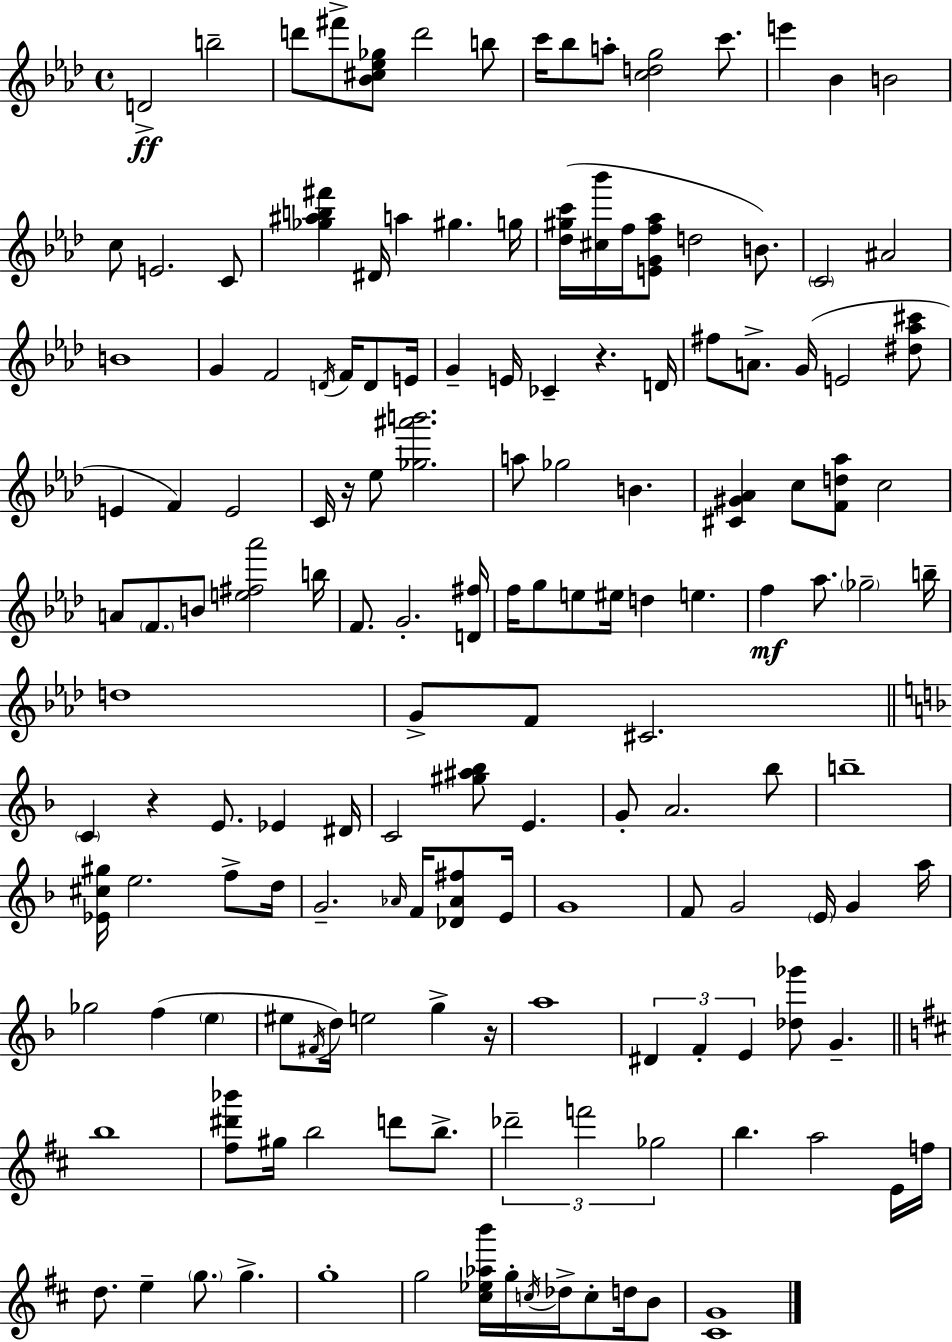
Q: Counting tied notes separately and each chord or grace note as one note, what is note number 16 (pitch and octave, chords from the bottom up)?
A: C5